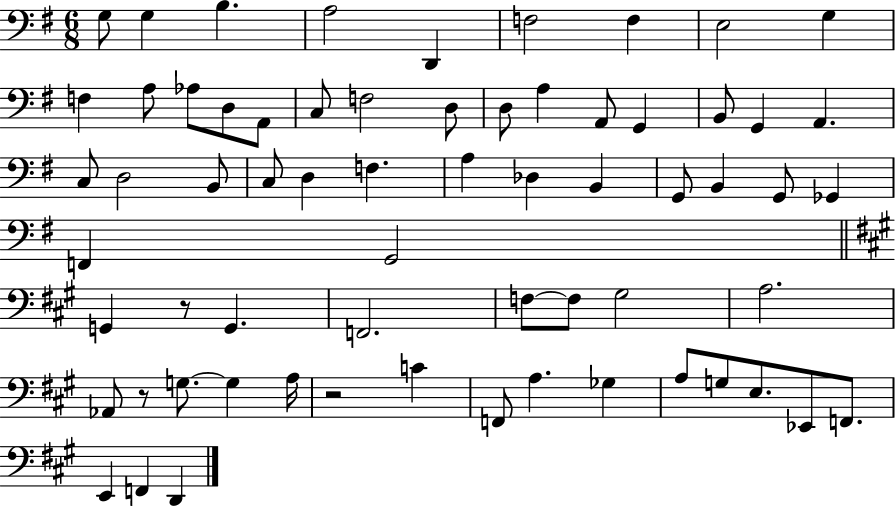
X:1
T:
M:6/8
L:1/8
K:G clef=bass
G, G,2 B,3 | A,4 D,,2 | =F,4 =F,2 | E,4 G,2 |
=F,2 A, _A, D, =A,, | C, =F,4 D, | D, A,2 A,, G,,2 | B,, G,,2 A,,3 |
C, D,4 B,, | C, D,2 =F,3 | A,2 _D,2 B,,2 | G,, B,,2 G,, _G,,2 |
=F,,2 G,,4 ||
K:A clef=bass
=G,,2 z =G,,3 | =F,,6 | =F,- =F, G,4 | A,6 |
_A,, z =G,3/2- =G,2 =A,/2 | z4 =C2 | =F,, A,3 _G,2 | A, =G, E,3/2 _E,, =F,,3/2 |
E,,2 =F,,2 D,,2 |]